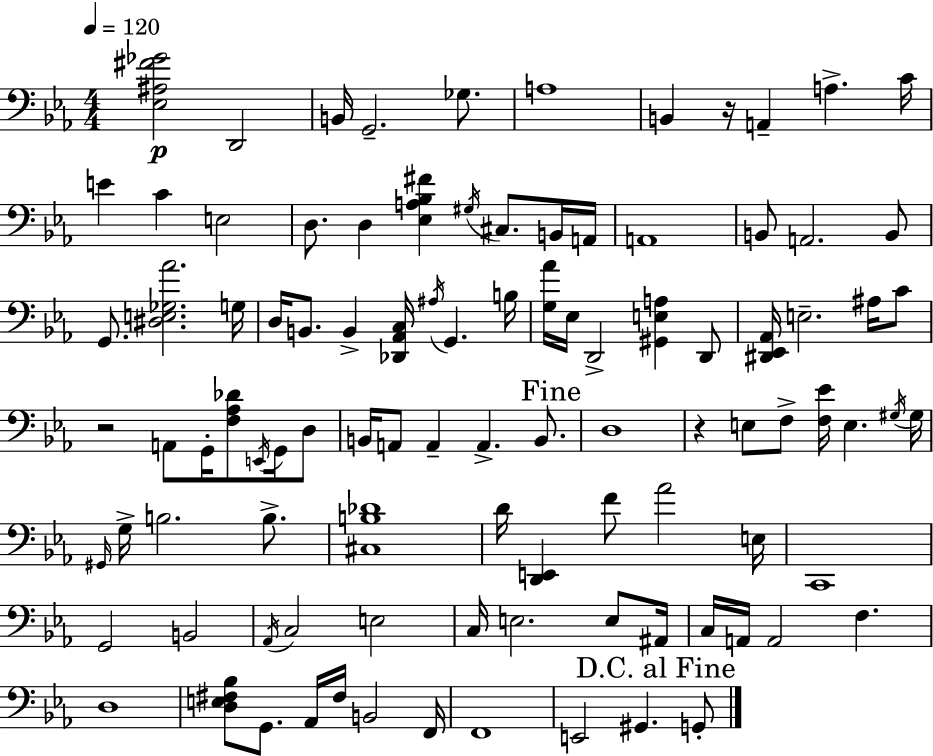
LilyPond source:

{
  \clef bass
  \numericTimeSignature
  \time 4/4
  \key c \minor
  \tempo 4 = 120
  <ees ais fis' ges'>2\p d,2 | b,16 g,2.-- ges8. | a1 | b,4 r16 a,4-- a4.-> c'16 | \break e'4 c'4 e2 | d8. d4 <ees a bes fis'>4 \acciaccatura { gis16 } cis8. b,16 a,16 | a,1 | b,8 a,2. b,8 | \break g,8. <dis e ges aes'>2. g16 | d16 b,8. b,4-> <des, aes, c>16 \acciaccatura { ais16 } g,4. b16 | <g aes'>16 ees16 d,2-> <gis, e a>4 d,8 | <dis, ees, aes,>16 e2.-- ais16 c'8 | \break r2 a,8 g,16-. <f aes des'>8 \acciaccatura { e,16 } g,16 d8 | b,16 a,8 a,4-- a,4.-> b,8. | \once \override Score.RehearsalMark.break-visibility = #begin-of-line-invisible \once \override Score.RehearsalMark.self-alignment-X = #RIGHT \mark "Fine" d1 | r4 e8 f8-> <f ees'>16 e4. \acciaccatura { gis16 } gis16 | \break \grace { gis,16 } g16-> b2. b8.-> | <cis b des'>1 | d'16 <d, e,>4 f'8 aes'2 e16 | c,1 | \break g,2 b,2 | \acciaccatura { aes,16 } c2 e2 | c16 e2. e8 ais,16 | c16 a,16 a,2 f4. | \break d1 | <d e fis bes>8 g,8. aes,16 fis16 b,2 f,16 | f,1 | e,2 gis,4. g,8-. | \break \once \override Score.RehearsalMark.break-visibility = #begin-of-line-invisible \once \override Score.RehearsalMark.self-alignment-X = #RIGHT \mark "D.C. al Fine" \bar "|."
}